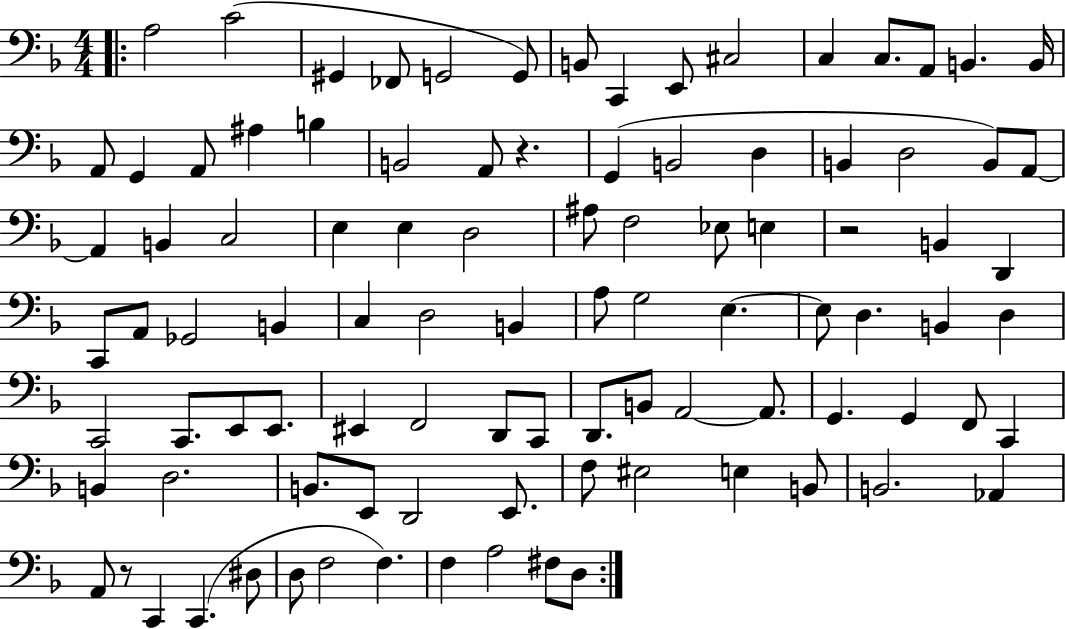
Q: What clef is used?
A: bass